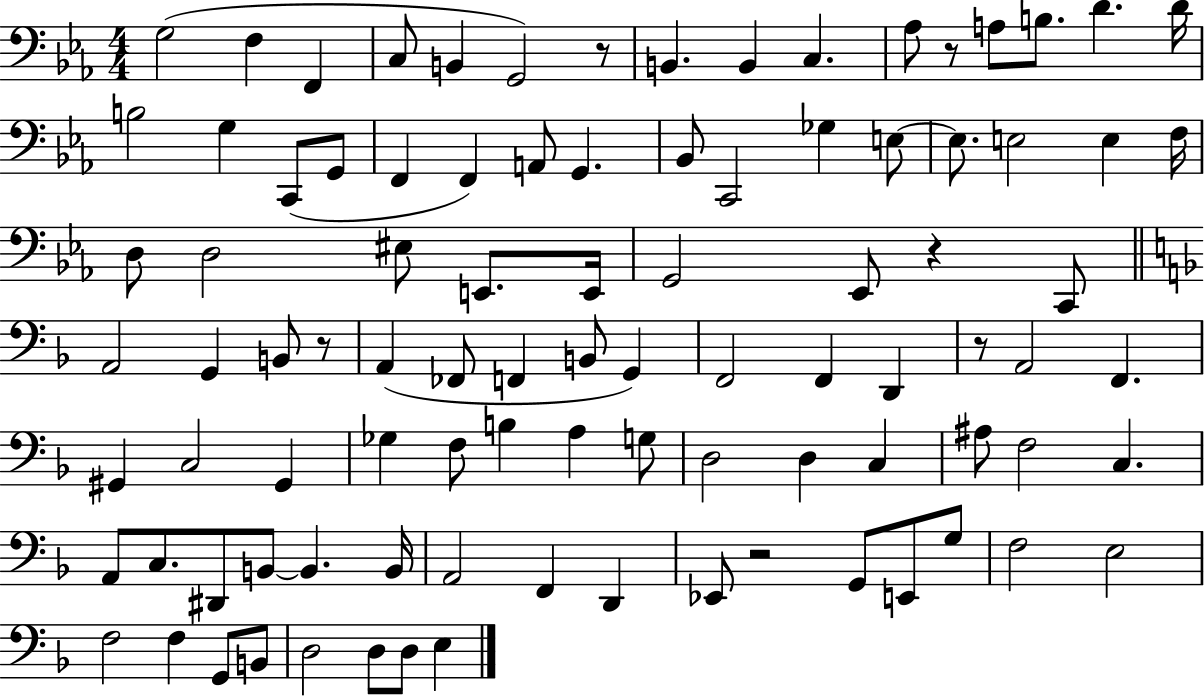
X:1
T:
M:4/4
L:1/8
K:Eb clef=bass
(G,4 F,2 F,,2 | C, =B,,2 G,,4) z | =B,,3 =B,,2 C,3 | A, z =A, =B,3/2 D3 D/2 |
=B,4 G,2 (C,, G,, | F,,2 F,,2) =A,, G,,3 | B,, C,,4 _G,2 =E,- | =E,3/2 =E,4 =E,2 F,/2 |
D, D,4 ^E, =E,,3/2 =E,,/2 | G,,4 E,, z2 C,, ||
K:F clef=bass
A,,4 G,,2 =B,, z | (A,,2 _F,, =F,,2 =B,, G,,2) | F,,4 F,,2 D,,2 | z A,,4 F,,3 |
^G,,2 C,4 ^G,,2 | _G,2 F, =B,2 A,2 =G, | D,4 D,2 C,2 | ^A, F,4 C,3 |
A,, C,3/2 ^D,, =B,,- =B,,3 =B,,/2 | A,,4 F,,2 D,,2 | _E,, z4 G,, =E,, G, | F,4 E,4 |
F,4 F,2 G,, =B,, | D,4 D, D, E,2 |]